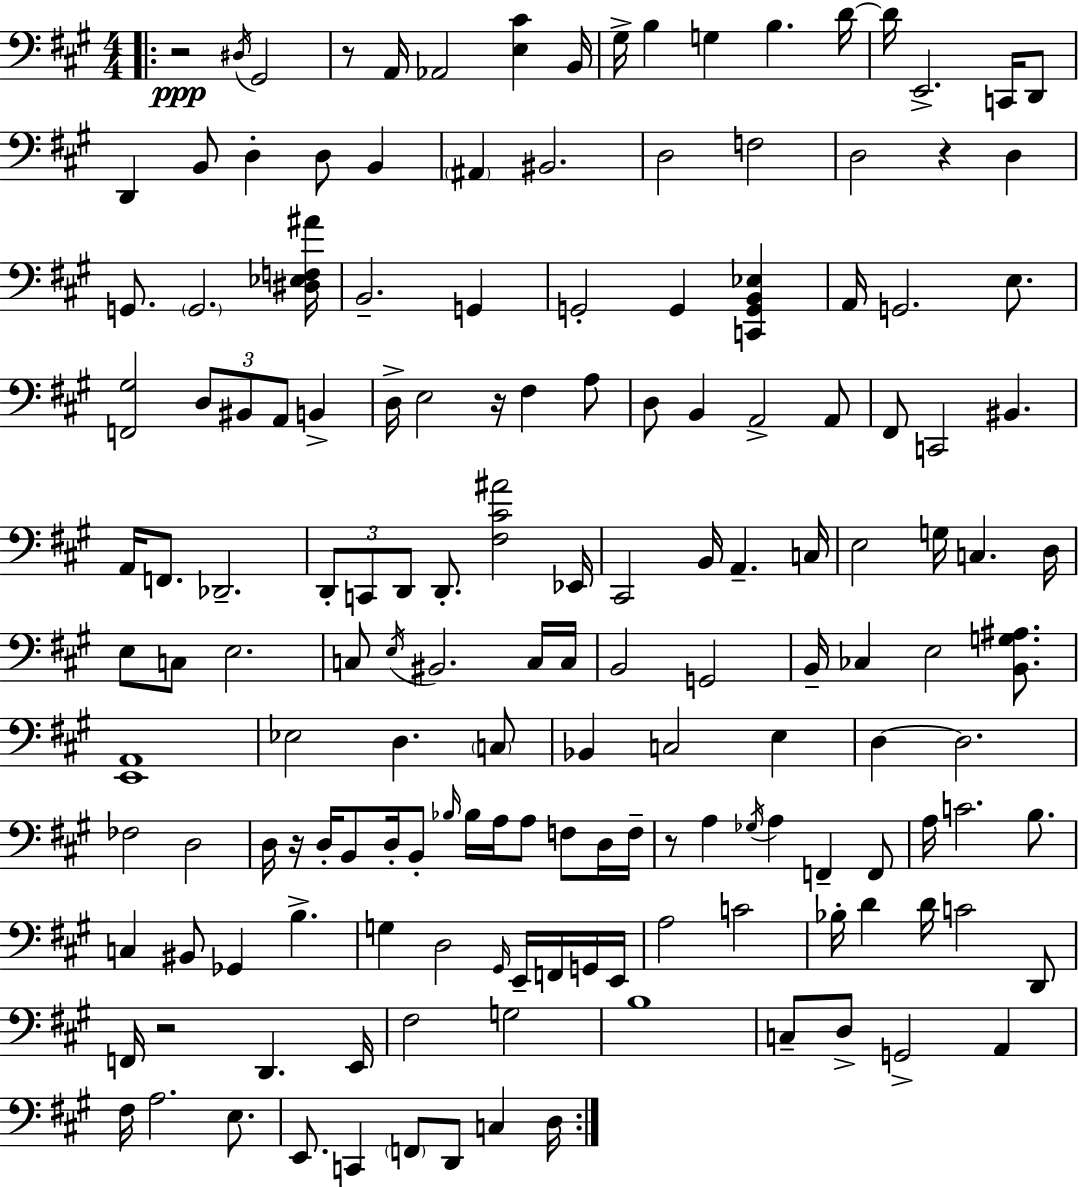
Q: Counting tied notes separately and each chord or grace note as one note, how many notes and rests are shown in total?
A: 159